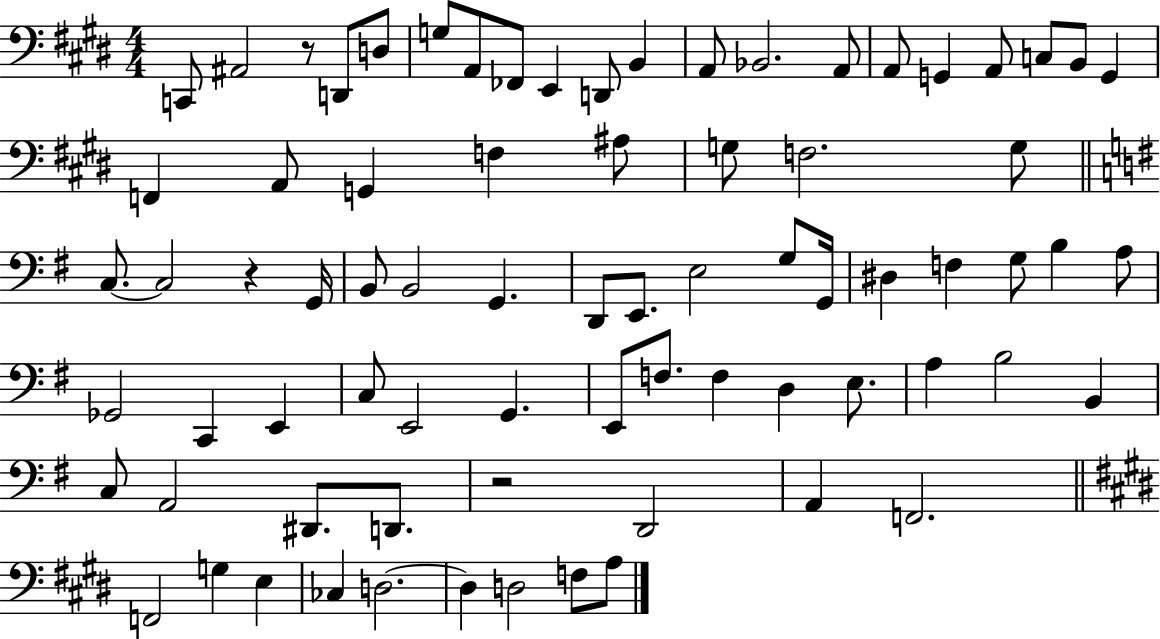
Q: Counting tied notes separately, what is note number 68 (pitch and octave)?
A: Cb3